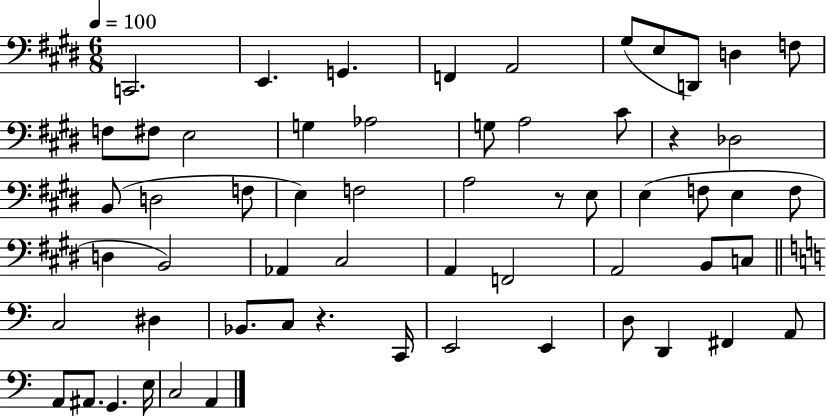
X:1
T:
M:6/8
L:1/8
Q:1/4=100
K:E clef=bass
=C,,6 | E,,3 =G,,3 | =F,,2 A,,4 | (G, E, =D,,) =D,2 =F, |
=F, ^F, E,4 | =G,2 _A,4 | =G, A,4 C | z2 _D,4 |
(B,, =D,4 =F, | E,2) =F,4 | A,4 z E, | (E,2 =F, E,2 =F, |
=D,2 B,,4) | _A,,2 C,4 | A,,2 =F,,4 | A,,4 B,, =C, ||
K:Am clef=bass
C,4 ^D,2 | _B,,3/2 C, z3 C,,/2 | E,,4 E,,2 | D, D,,2 ^F,,2 A,, |
A,, ^A,,3/2 G,,3 E,/2 | C,4 A,,2 |]